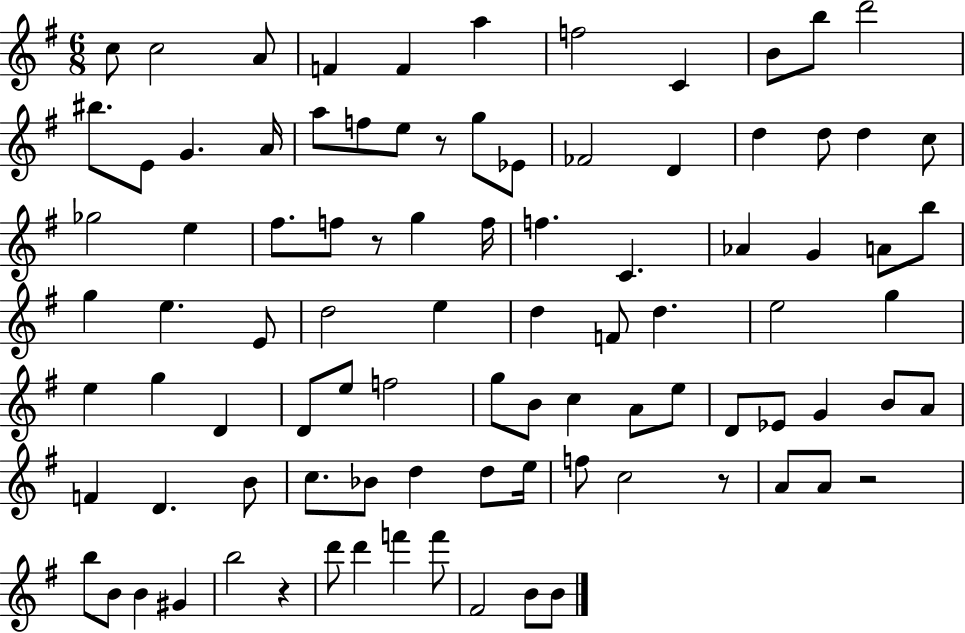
{
  \clef treble
  \numericTimeSignature
  \time 6/8
  \key g \major
  c''8 c''2 a'8 | f'4 f'4 a''4 | f''2 c'4 | b'8 b''8 d'''2 | \break bis''8. e'8 g'4. a'16 | a''8 f''8 e''8 r8 g''8 ees'8 | fes'2 d'4 | d''4 d''8 d''4 c''8 | \break ges''2 e''4 | fis''8. f''8 r8 g''4 f''16 | f''4. c'4. | aes'4 g'4 a'8 b''8 | \break g''4 e''4. e'8 | d''2 e''4 | d''4 f'8 d''4. | e''2 g''4 | \break e''4 g''4 d'4 | d'8 e''8 f''2 | g''8 b'8 c''4 a'8 e''8 | d'8 ees'8 g'4 b'8 a'8 | \break f'4 d'4. b'8 | c''8. bes'8 d''4 d''8 e''16 | f''8 c''2 r8 | a'8 a'8 r2 | \break b''8 b'8 b'4 gis'4 | b''2 r4 | d'''8 d'''4 f'''4 f'''8 | fis'2 b'8 b'8 | \break \bar "|."
}